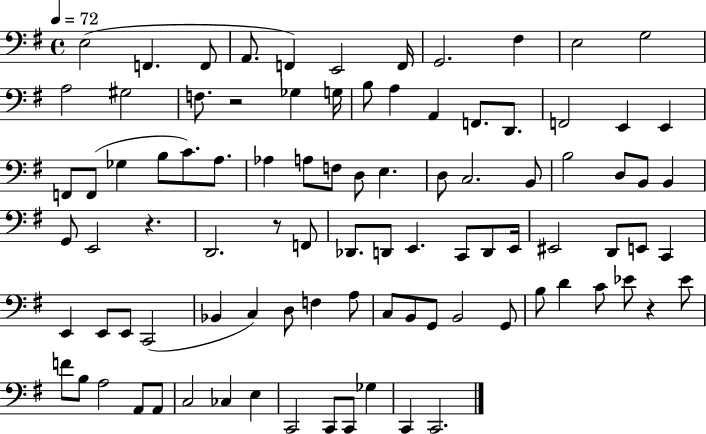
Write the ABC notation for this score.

X:1
T:
M:C
L:1/8
Q:1/4=72
K:G clef=bass
(E,4 =F,,3 =F,, | A,,3/2 =F,,2) E,,4 =F,,/2 | G,,6 F,2 | E,4 G,4 |
A,4 ^G,4 | =F,3/2 z4 _G,2 =G,/2 | B, A,2 A,,2 =F,,3/2 D,,3/2 | =F,,4 E,,2 E,,2 |
=F,, (=F,, _G,2 B, C3/2) A,3/2 | _A,2 =A, =F, D, E,3 | D, C,6 B,, | B,4 D, B,, B,,2 |
G,, E,,4 z3 | D,,6 z =F,, | _D,,3/2 =D,, E,,3 C,, =D,, E,,/2 | ^E,,4 D,, =E,, C,,2 |
E,,2 E,, E,, (C,,4 | _B,,2 C,2) D, =F,2 A, | C, B,, G,, B,,4 G,, | B, D2 C _E z2 _E |
=F B, A,4 A,, A,, | C,4 _C,2 E,2 | C,,4 C,, C,, _G,2 | C,,2 C,,6 |]